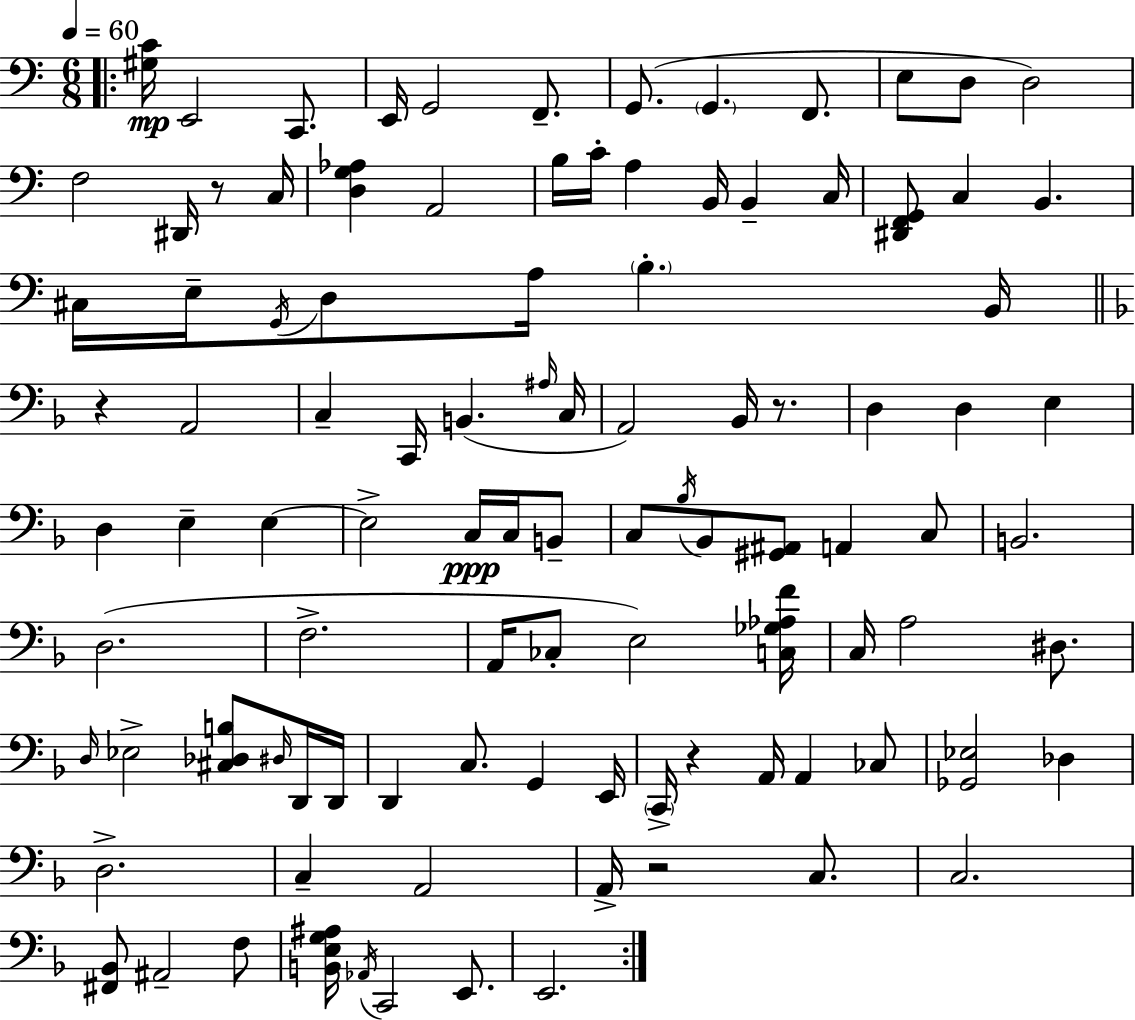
{
  \clef bass
  \numericTimeSignature
  \time 6/8
  \key a \minor
  \tempo 4 = 60
  \repeat volta 2 { \bar ".|:" <gis c'>16\mp e,2 c,8. | e,16 g,2 f,8.-- | g,8.( \parenthesize g,4. f,8. | e8 d8 d2) | \break f2 dis,16 r8 c16 | <d g aes>4 a,2 | b16 c'16-. a4 b,16 b,4-- c16 | <dis, f, g,>8 c4 b,4. | \break cis16 e16-- \acciaccatura { g,16 } d8 a16 \parenthesize b4.-. b,16 | \bar "||" \break \key f \major r4 a,2 | c4-- c,16 b,4.( \grace { ais16 } c16 | a,2) bes,16 r8. | d4 d4 e4 | \break d4 e4-- e4~ | e2-> c16\ppp c16 b,8-- | c8 \acciaccatura { bes16 } bes,8 <gis, ais,>8 a,4 c8 | b,2. | \break d2.( | f2.-> | a,16 ces8-. e2) <c ges aes f'>16 | c16 a2 dis8. | \break \grace { d16 } ees2-> <cis des b>8 \grace { dis16 } d,16 d,16 | d,4 c8. g,4 e,16 | \parenthesize c,16-> r4 a,16 a,4 ces8 | <ges, ees>2 des4 | \break d2.-> | c4-- a,2 | a,16-> r2 c8. | c2. | \break <fis, bes,>8 ais,2-- f8 | <b, e g ais>16 \acciaccatura { aes,16 } c,2 e,8. | e,2. | }
}